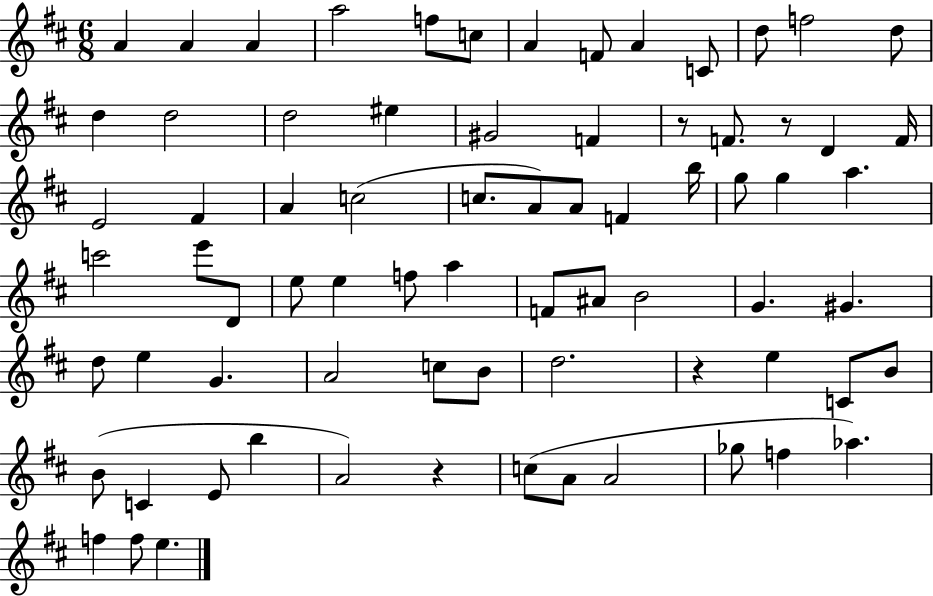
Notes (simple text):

A4/q A4/q A4/q A5/h F5/e C5/e A4/q F4/e A4/q C4/e D5/e F5/h D5/e D5/q D5/h D5/h E#5/q G#4/h F4/q R/e F4/e. R/e D4/q F4/s E4/h F#4/q A4/q C5/h C5/e. A4/e A4/e F4/q B5/s G5/e G5/q A5/q. C6/h E6/e D4/e E5/e E5/q F5/e A5/q F4/e A#4/e B4/h G4/q. G#4/q. D5/e E5/q G4/q. A4/h C5/e B4/e D5/h. R/q E5/q C4/e B4/e B4/e C4/q E4/e B5/q A4/h R/q C5/e A4/e A4/h Gb5/e F5/q Ab5/q. F5/q F5/e E5/q.